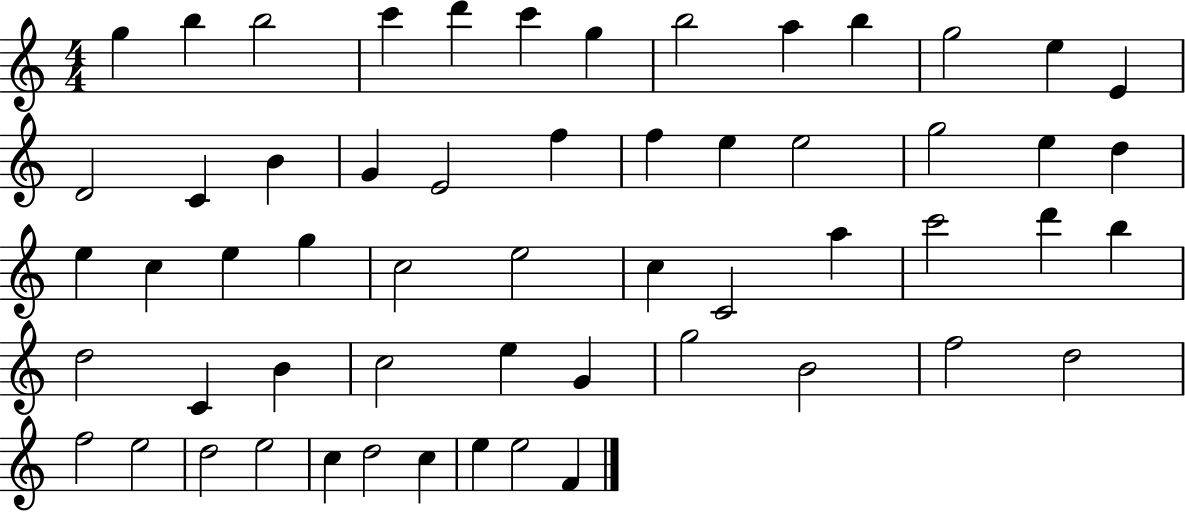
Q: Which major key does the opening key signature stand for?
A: C major